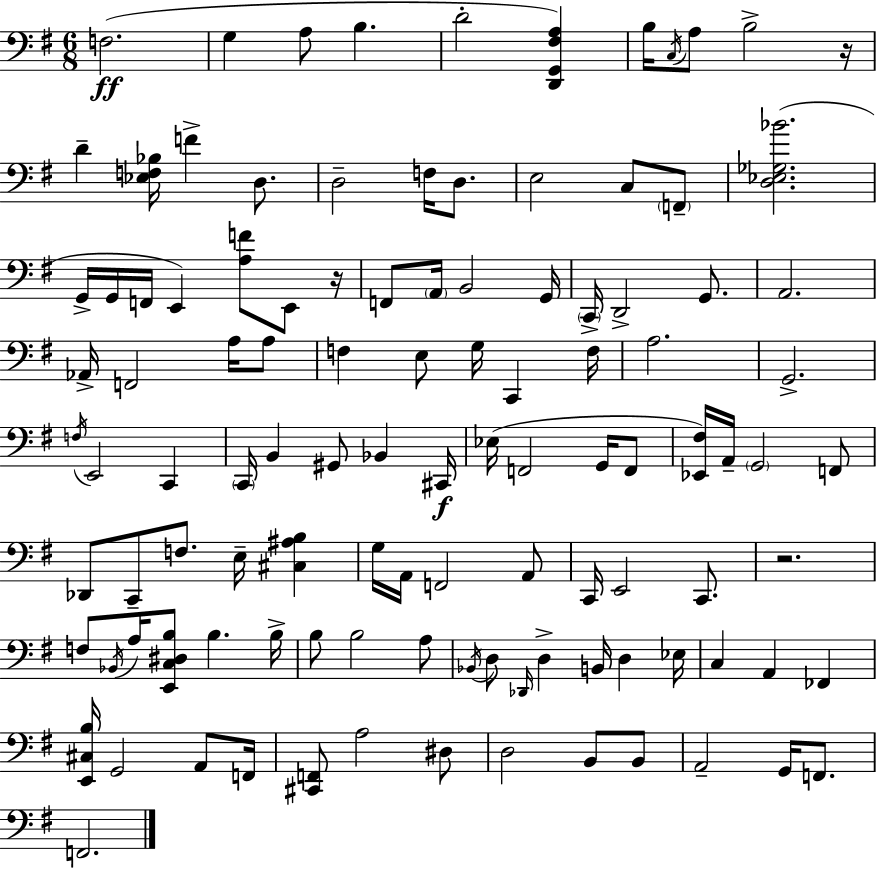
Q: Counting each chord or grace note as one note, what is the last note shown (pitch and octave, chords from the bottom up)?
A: F2